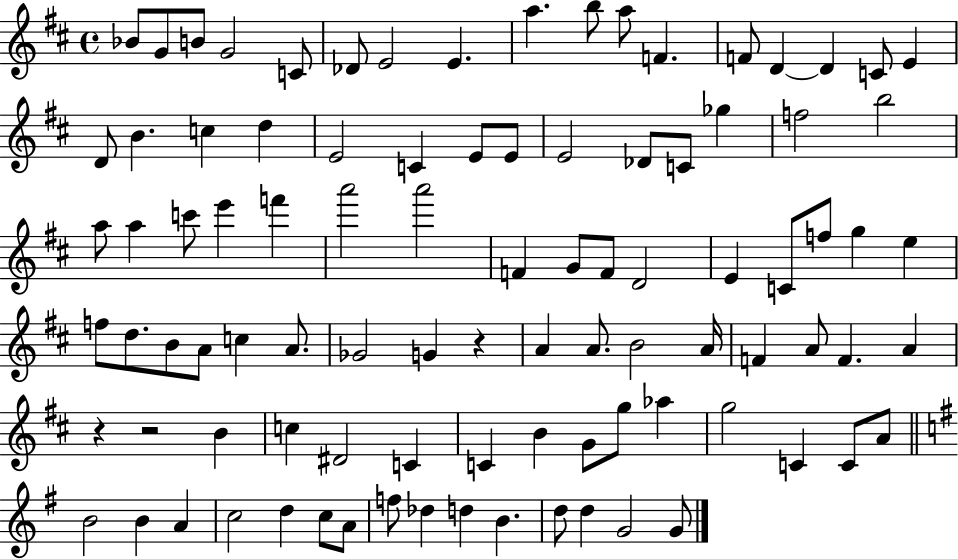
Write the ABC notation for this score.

X:1
T:
M:C
L:1/8
K:D
_B G =B G4 =C | _D E4 E3 | a3 b a =F3 | =F D2- D2 =C E2 |
D B3 =c2 d2 | E4 =C2 E E | E4 _D =C _g2 | =f4 b4 |
a a2 =c' e'2 =f'2 | a'4 a'4 | =F2 G =F D4 | E2 =C =f g2 e2 |
=f d3/2 B A =c2 A3/2 | _G4 =G2 z2 | A2 A3/2 B4 A/2 | =F2 A =F3 A2 |
z2 z4 B2 | =c2 ^D4 =C2 | =C2 B2 G g _a2 | g4 =C2 =C A ||
K:G
B4 B2 A2 | c4 d2 c A | =f _d2 =d2 B3 | d d2 G4 G |]